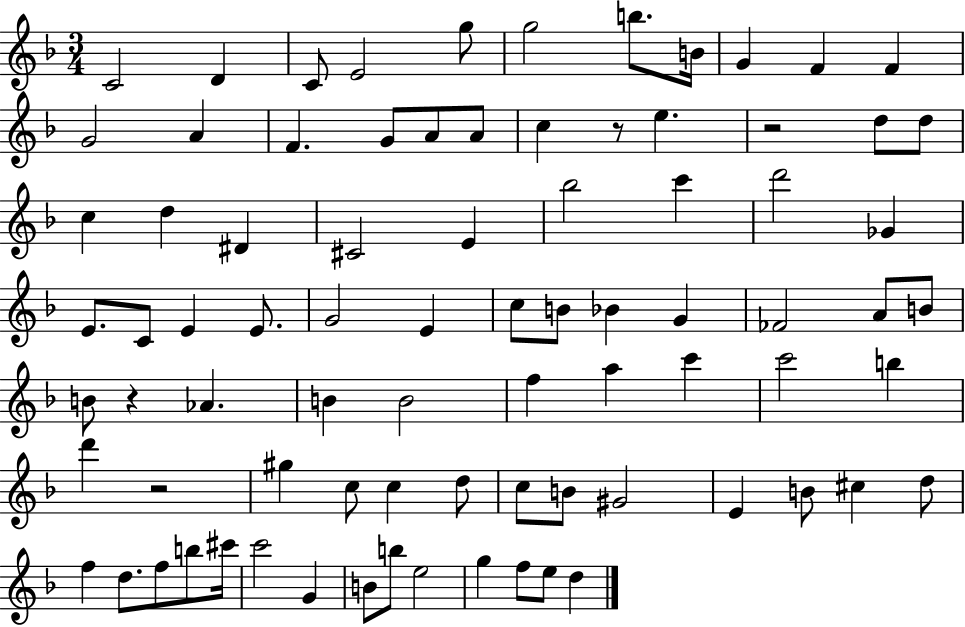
X:1
T:
M:3/4
L:1/8
K:F
C4 D2 | C E4 g | g4 =b3/2 =B/2 | G2 F2 F2 |
G4 A2 | F3 G A A | c2 z e3 | z4 d d |
c2 d2 ^D2 | ^C4 E2 | b4 c'2 | d'4 _G2 |
E3/2 C E2 E3/2 | G4 E2 | c =B _B2 G2 | _F4 A =B |
=B z2 _A3 | =B2 =B4 | f2 a2 c'2 | c'4 =b2 |
d'2 z4 | ^g2 c c2 d | c =B ^G4 | E2 =B ^c2 d |
f2 d3/2 f =b ^c'/2 | c'4 G2 | =B =b e4 | g2 f e d2 |]